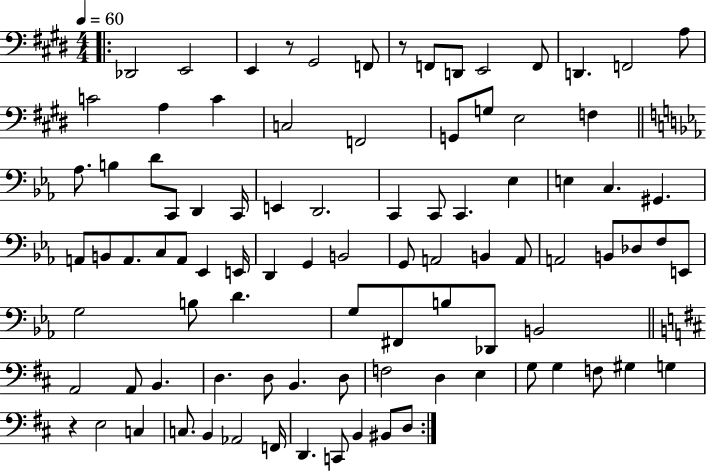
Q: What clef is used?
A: bass